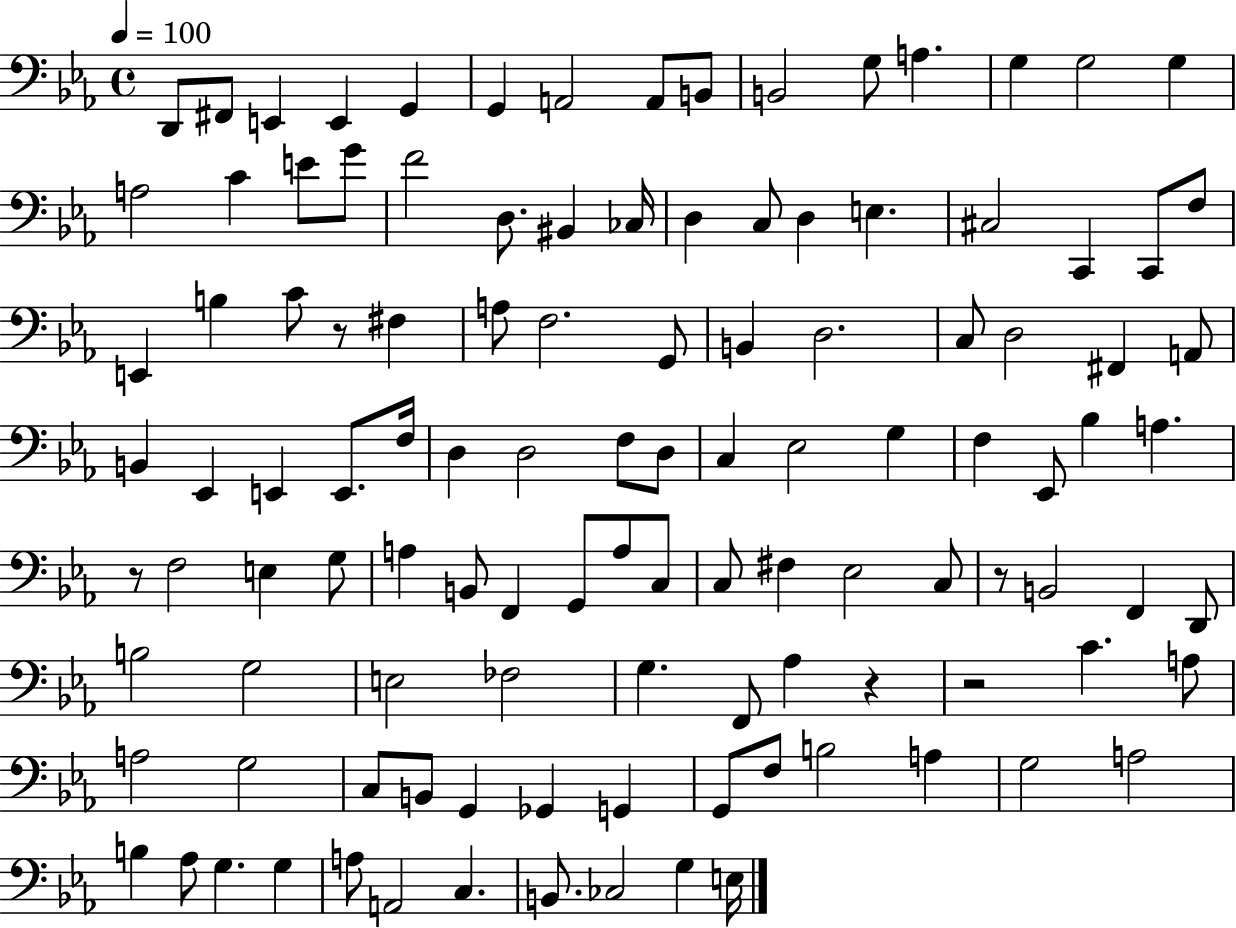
X:1
T:
M:C
L:1/8
Q:1/4=100
K:Eb clef=bass
D,, ^F,, =E,,2 =E,,2 G,,2 | G,,2 =A,,4 =A,, =B,, | =B,,4 G, =A,3 | G,2 G,4 G,2 |
=A,4 C2 =E G | F4 D,3/2 ^B,,2 _C,/2 | D,2 C, D,2 =E,3 | ^C,4 =C,,2 =C,, F, |
=E,,2 =B,2 C z ^F,2 | =A, F,6 G,, | =B,,2 D,6 | C, D,4 ^F,,2 =A,, |
=B,,2 E,,2 =E,,2 =E,,3/2 F,/2 | D,2 D,4 F, D, | C,2 E,4 G,2 | F,2 E,, B,2 =A,3 |
z F,4 =E,2 G, | =A,2 =B,, F,,2 G,, =A, C, | C, ^F,2 E,4 C, | z =B,,4 F,,2 D,, |
=B,4 G,4 | =E,4 _F,4 | G,3 F,, A,2 z2 | z4 C3 =A, |
=A,4 G,4 | C, =B,, G,,2 _G,,2 =G,,2 | G,, F, =B,4 =A,2 | G,4 =A,4 |
=B,2 A, G,3 G,2 | =A, =A,,4 C,3 | =B,,3/2 _C,4 G,2 =E,/2 |]